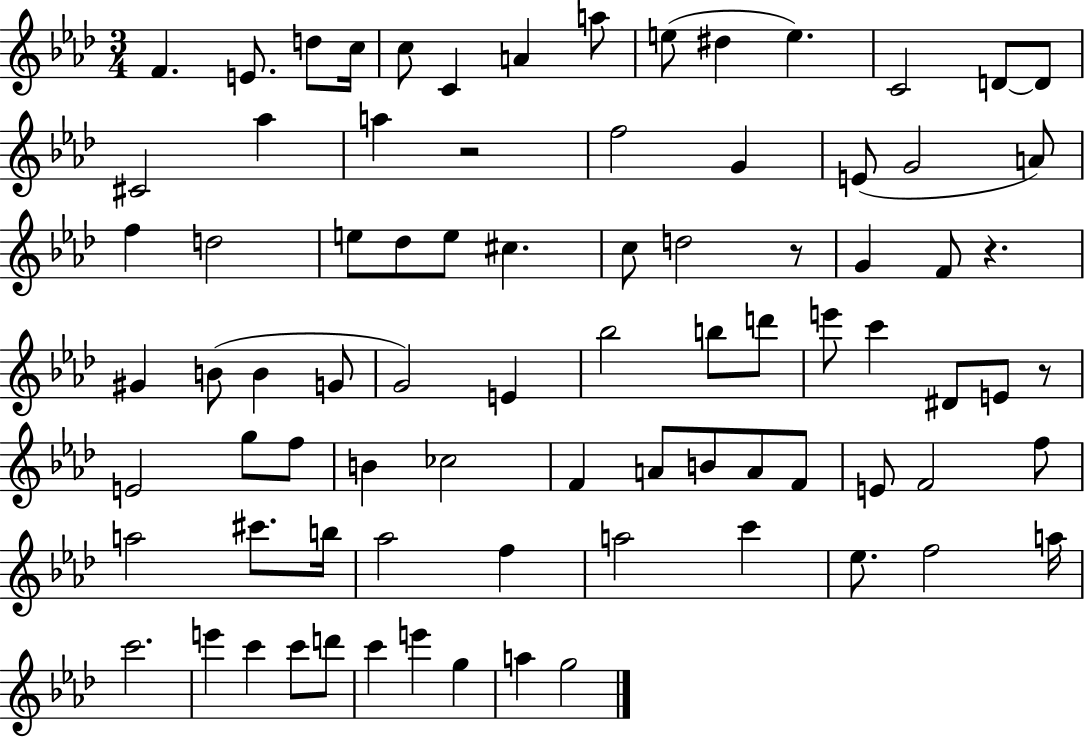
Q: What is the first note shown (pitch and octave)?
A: F4